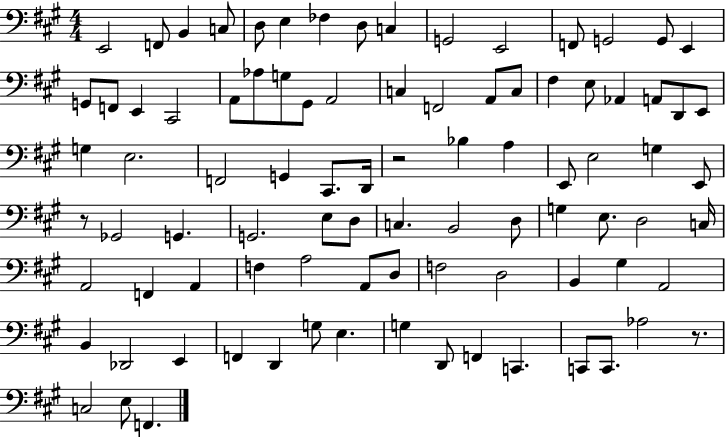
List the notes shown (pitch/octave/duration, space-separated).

E2/h F2/e B2/q C3/e D3/e E3/q Fb3/q D3/e C3/q G2/h E2/h F2/e G2/h G2/e E2/q G2/e F2/e E2/q C#2/h A2/e Ab3/e G3/e G#2/e A2/h C3/q F2/h A2/e C3/e F#3/q E3/e Ab2/q A2/e D2/e E2/e G3/q E3/h. F2/h G2/q C#2/e. D2/s R/h Bb3/q A3/q E2/e E3/h G3/q E2/e R/e Gb2/h G2/q. G2/h. E3/e D3/e C3/q. B2/h D3/e G3/q E3/e. D3/h C3/s A2/h F2/q A2/q F3/q A3/h A2/e D3/e F3/h D3/h B2/q G#3/q A2/h B2/q Db2/h E2/q F2/q D2/q G3/e E3/q. G3/q D2/e F2/q C2/q. C2/e C2/e. Ab3/h R/e. C3/h E3/e F2/q.